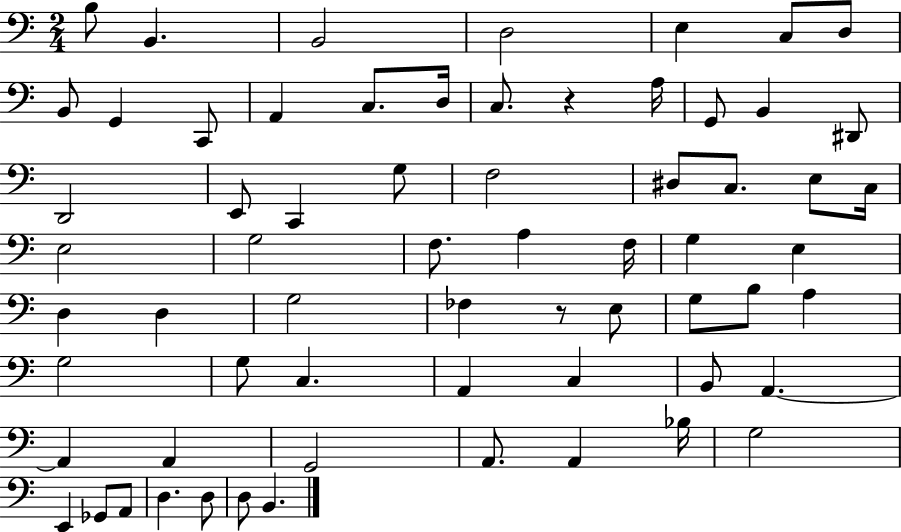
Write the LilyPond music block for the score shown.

{
  \clef bass
  \numericTimeSignature
  \time 2/4
  \key c \major
  b8 b,4. | b,2 | d2 | e4 c8 d8 | \break b,8 g,4 c,8 | a,4 c8. d16 | c8. r4 a16 | g,8 b,4 dis,8 | \break d,2 | e,8 c,4 g8 | f2 | dis8 c8. e8 c16 | \break e2 | g2 | f8. a4 f16 | g4 e4 | \break d4 d4 | g2 | fes4 r8 e8 | g8 b8 a4 | \break g2 | g8 c4. | a,4 c4 | b,8 a,4.~ | \break a,4 a,4 | g,2 | a,8. a,4 bes16 | g2 | \break e,4 ges,8 a,8 | d4. d8 | d8 b,4. | \bar "|."
}